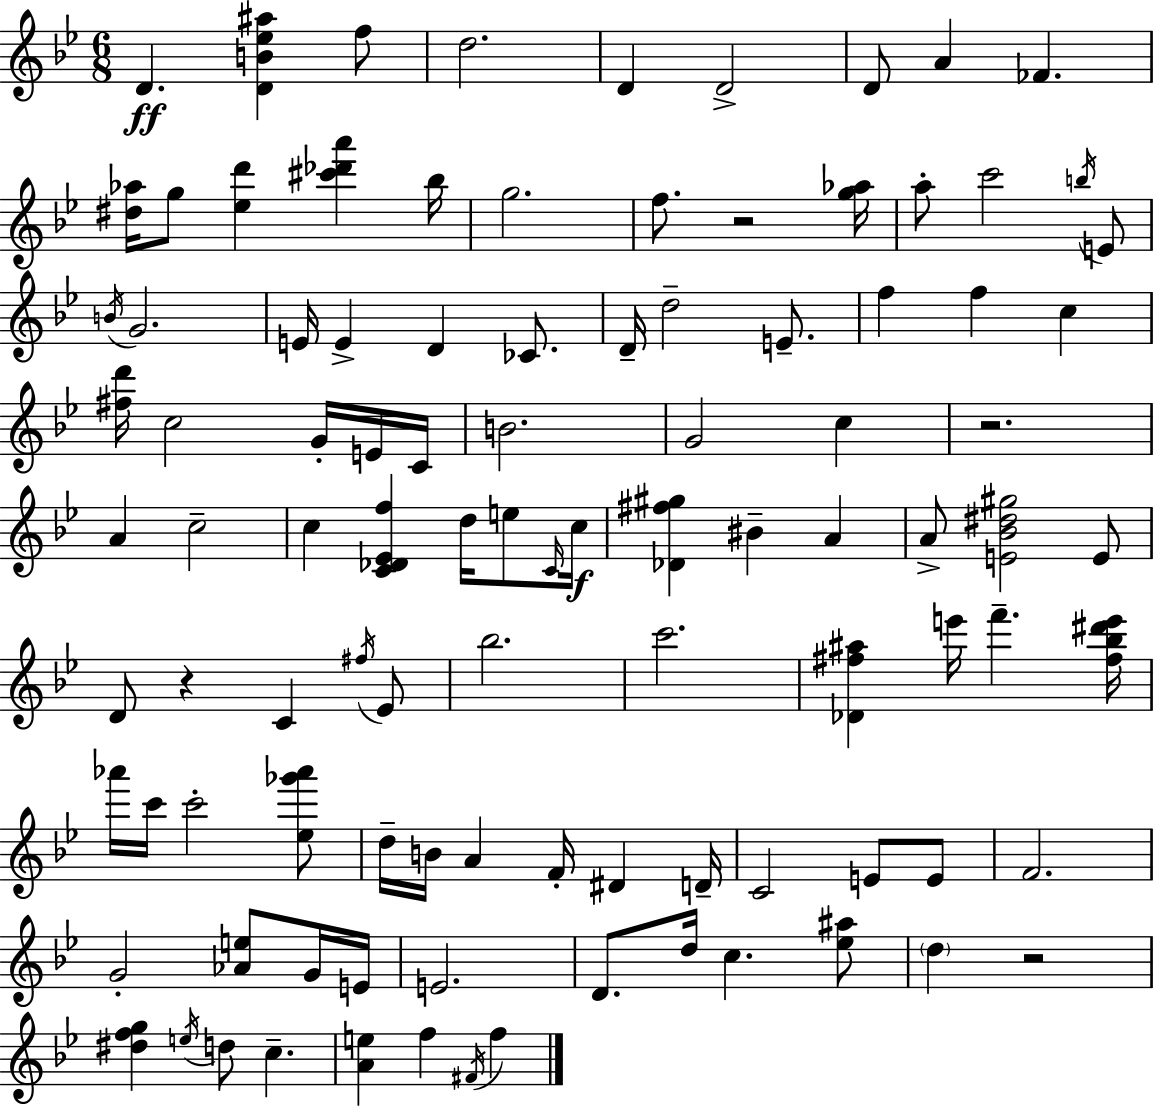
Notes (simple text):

D4/q. [D4,B4,Eb5,A#5]/q F5/e D5/h. D4/q D4/h D4/e A4/q Fb4/q. [D#5,Ab5]/s G5/e [Eb5,D6]/q [C#6,Db6,A6]/q Bb5/s G5/h. F5/e. R/h [G5,Ab5]/s A5/e C6/h {B5/s} E4/e {B4/s} G4/h. E4/s E4/q D4/q Cb4/e. D4/s D5/h E4/e. F5/q F5/q C5/q [F#5,D6]/s C5/h G4/s E4/s C4/s B4/h. G4/h C5/q R/h. A4/q C5/h C5/q [C4,Db4,Eb4,F5]/q D5/s E5/e {C4/s} C5/s [Db4,F#5,G#5]/q B#4/q A4/q A4/e [E4,Bb4,D#5,G#5]/h E4/e D4/e R/q C4/q {F#5/s} Eb4/e Bb5/h. C6/h. [Db4,F#5,A#5]/q E6/s F6/q. [F#5,Bb5,D#6,E6]/s Ab6/s C6/s C6/h [Eb5,Gb6,Ab6]/e D5/s B4/s A4/q F4/s D#4/q D4/s C4/h E4/e E4/e F4/h. G4/h [Ab4,E5]/e G4/s E4/s E4/h. D4/e. D5/s C5/q. [Eb5,A#5]/e D5/q R/h [D#5,F5,G5]/q {E5/s} D5/e C5/q. [A4,E5]/q F5/q {F#4/s} F5/q